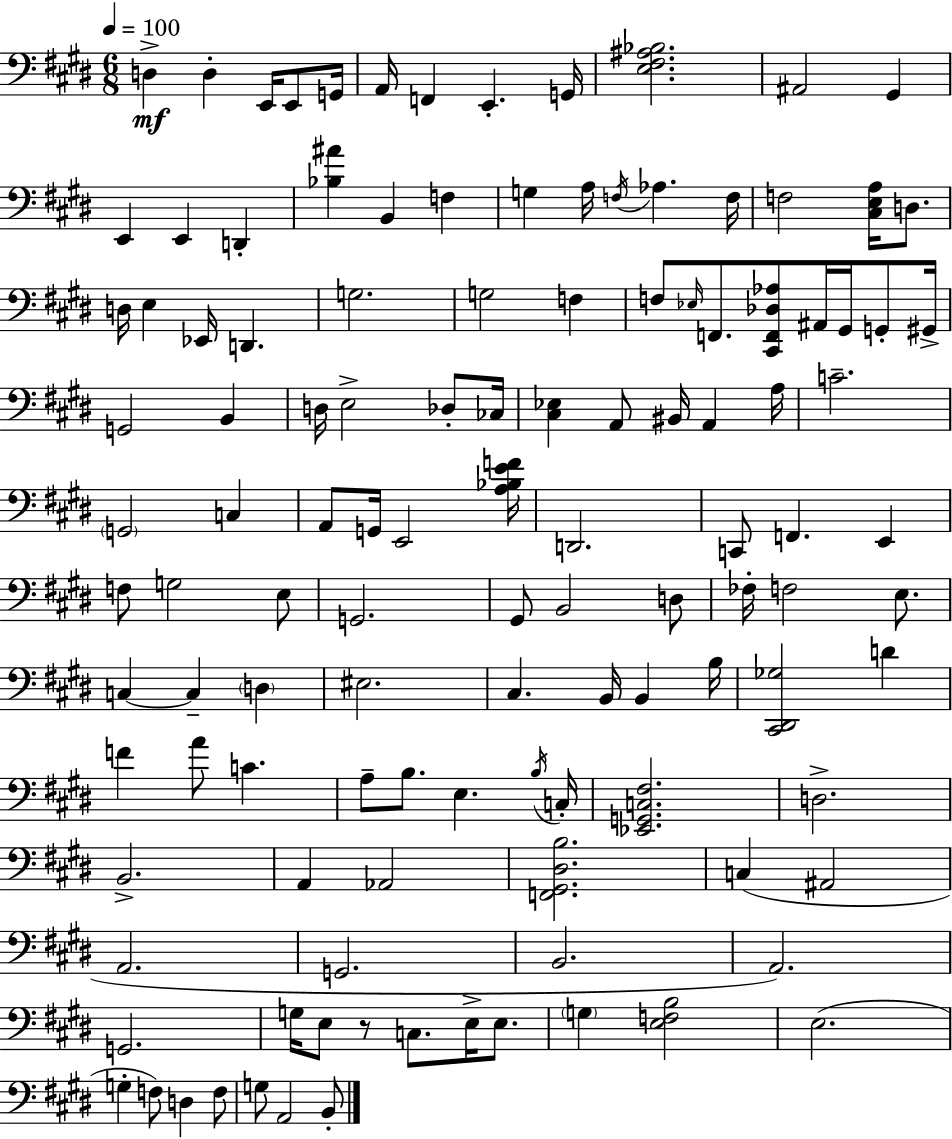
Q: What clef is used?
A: bass